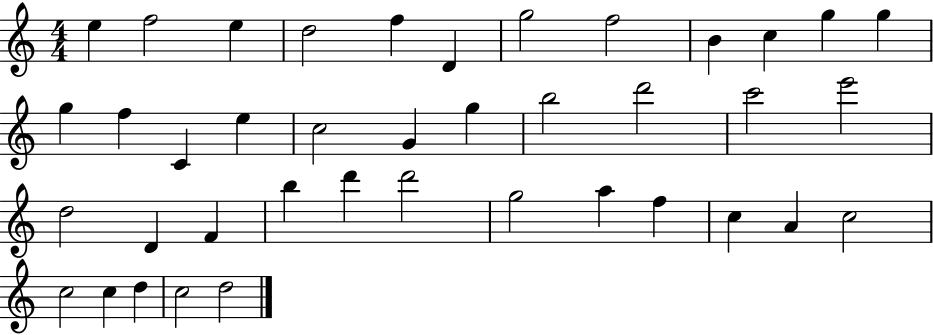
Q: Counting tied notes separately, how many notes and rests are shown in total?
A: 40